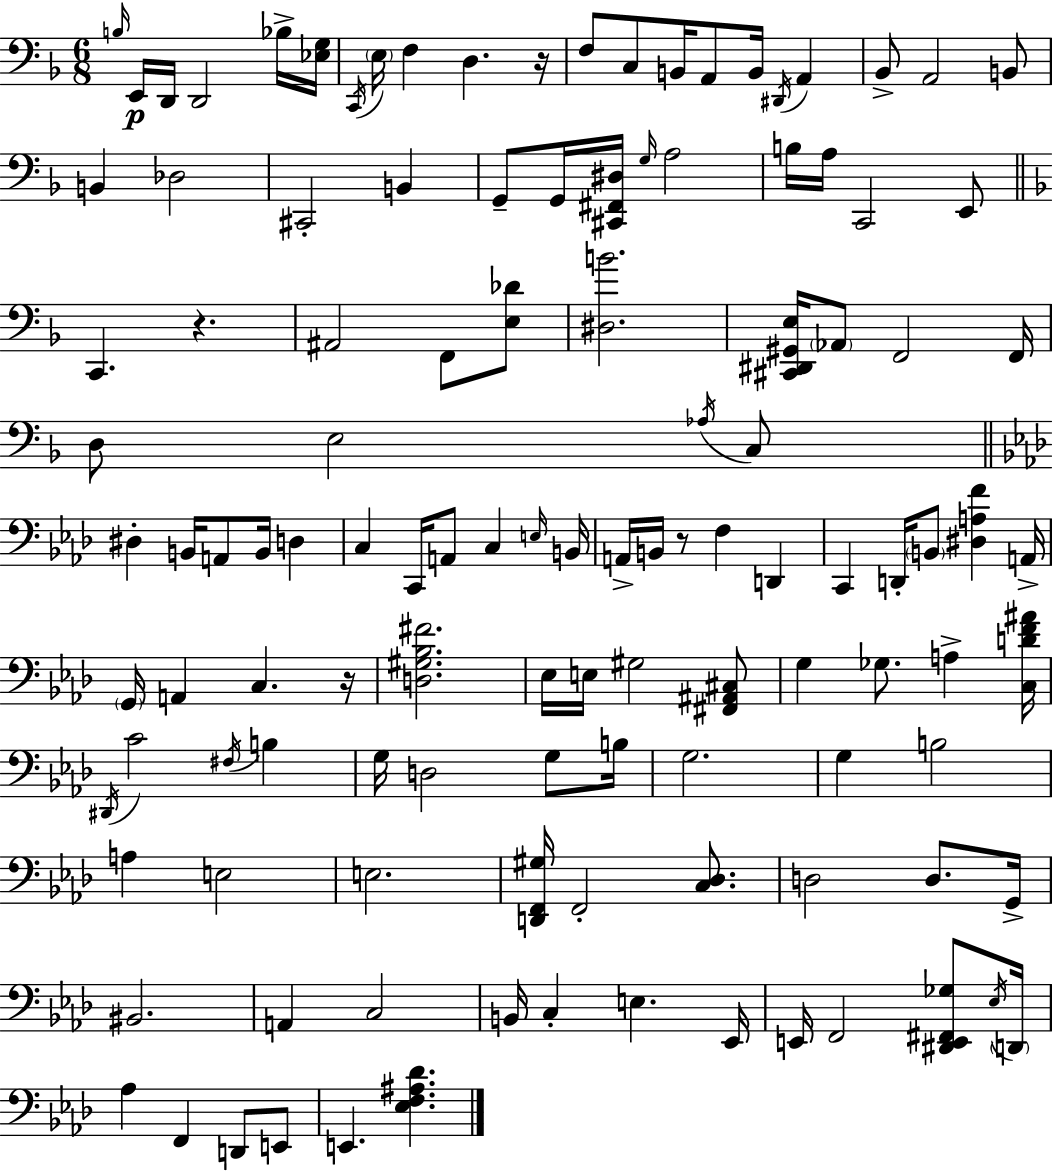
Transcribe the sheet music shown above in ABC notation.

X:1
T:
M:6/8
L:1/8
K:F clef=bass
{=B,/2} !p!E,,/2 D,,/2 D,,4 !accent!_B,/2 [_E,G,]/2 | {/C,,/2} E,/2 F,2 D,3 z/2 | F, C, =B,,/2 A,, =B,,/2 {/^D,,/2} A,,2 | !accent!B,, A,,4 =B,, |
=B,,2 _D,4 | .^C,,4 =B,,2 | !tenuto!G,, G,,/2 [^C,,^F,,^D,]/2 {G,/2} A,4 | =B,/2 A,/2 C,,4 E,, ||
K:F clef=bass
C,,3 z3 | ^A,,4 F,, [E,_D] | [^D,=B]6 | [^C,,^D,,^G,,E,]/2 _A,, F,,4 F,,/2 |
D, E,4 {/_A,/2} C, ||
K:Ab clef=bass
.^D,2 =B,,/2 =A,, =B,,/2 =D,2 | C,2 C,,/2 =A,, C,2 {=E,/2} =B,,/2 | !accent!=A,,/2 =B,,/2 z F,2 =D,,2 | C,,2 .=D,,/2 =B,, [^D,=A,F]2 !accent!=A,,/2 |
G,,/2 =A,,2 C,3 z/2 | [=D,^G,B,^F]6 | E,/2 =E,/2 ^G,4 [^F,,^A,,^C,] | G,2 _G,3/2 !accent!=A,2 [C,=DF^A]/2 |
{/^D,,/2} C4 {/^F,/2} =B,2 | G,/2 =D,4 G, =B,/2 | G,6 | G,2 =B,4 |
=A,2 =E,4 | =E,6 | [=D,,F,,^G,]/2 .F,,4 [C,_D,]3/2 | =D,4 =D,3/2 !accent!G,,/2 |
^B,,6 | =A,,2 C,4 | =B,,/2 .C,2 =E,3 _E,,/2 | =E,,/2 F,,4 [^D,,=E,,^F,,_G,] {/_E,/2} =D,,/2 |
A,2 F,,2 =D,, =E,, | =E,,3 [_E,F,^A,D]3 |]